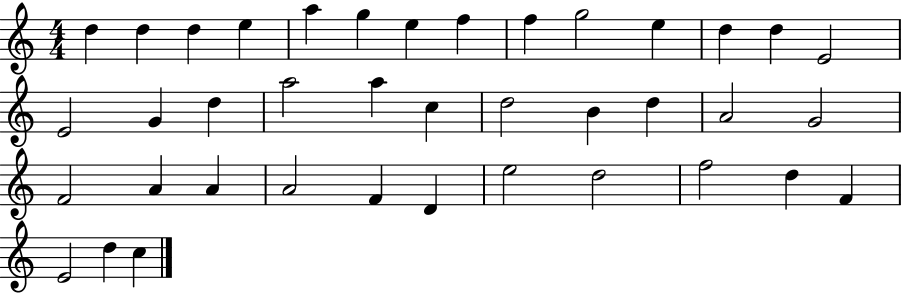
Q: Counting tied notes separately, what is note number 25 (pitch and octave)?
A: G4